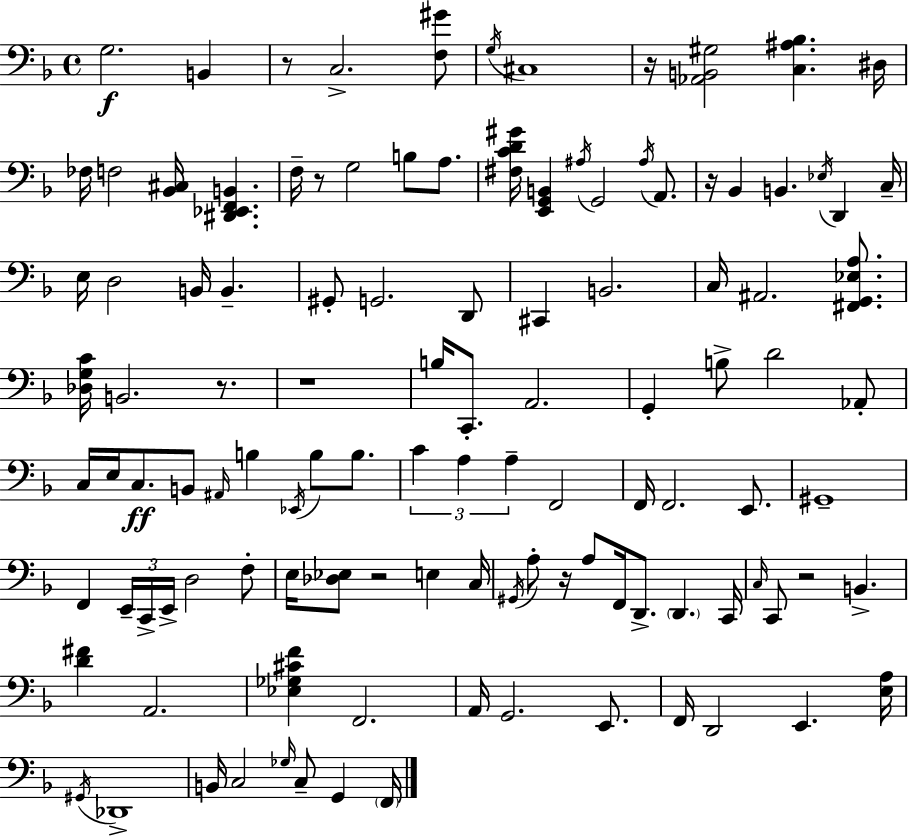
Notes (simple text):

G3/h. B2/q R/e C3/h. [F3,G#4]/e {G3/s} C#3/w R/s [Ab2,B2,G#3]/h [C3,A#3,Bb3]/q. D#3/s Fb3/s F3/h [Bb2,C#3]/s [D#2,Eb2,F2,B2]/q. F3/s R/e G3/h B3/e A3/e. [F#3,C4,D4,G#4]/s [E2,G2,B2]/q {A#3/s} G2/h {A#3/s} A2/e. R/s Bb2/q B2/q. {Eb3/s} D2/q C3/s E3/s D3/h B2/s B2/q. G#2/e G2/h. D2/e C#2/q B2/h. C3/s A#2/h. [F#2,G2,Eb3,A3]/e. [Db3,G3,C4]/s B2/h. R/e. R/w B3/s C2/e. A2/h. G2/q B3/e D4/h Ab2/e C3/s E3/s C3/e. B2/e {A#2/s} B3/q {Eb2/s} B3/e B3/e. 3(C4/q A3/q A3/q) F2/h F2/s F2/h. E2/e. G#2/w F2/q 3(E2/s C2/s E2/s) D3/h F3/e E3/s [Db3,Eb3]/e R/h E3/q C3/s {G#2/s} A3/e R/s A3/e F2/s D2/e. D2/q. C2/s {C3/s} C2/e R/h B2/q. [D4,F#4]/q A2/h. [Eb3,Gb3,C#4,F4]/q F2/h. A2/s G2/h. E2/e. F2/s D2/h E2/q. [E3,A3]/s {G#2/s} Db2/w B2/s C3/h {Gb3/s} C3/e G2/q F2/s